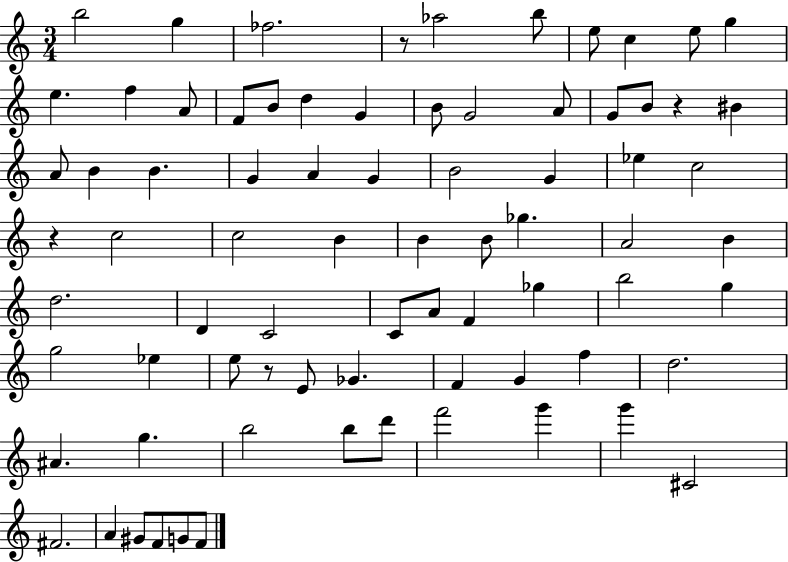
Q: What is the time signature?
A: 3/4